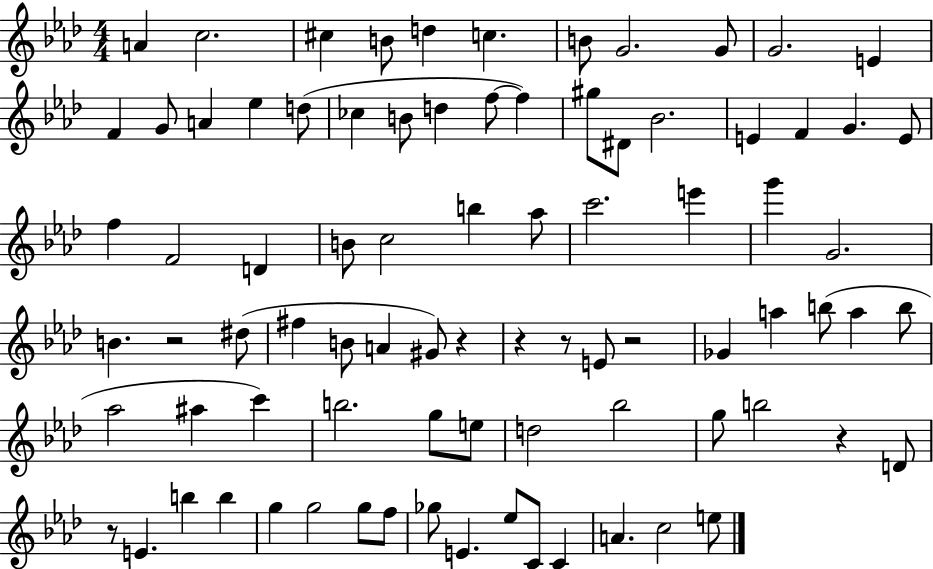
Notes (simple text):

A4/q C5/h. C#5/q B4/e D5/q C5/q. B4/e G4/h. G4/e G4/h. E4/q F4/q G4/e A4/q Eb5/q D5/e Cb5/q B4/e D5/q F5/e F5/q G#5/e D#4/e Bb4/h. E4/q F4/q G4/q. E4/e F5/q F4/h D4/q B4/e C5/h B5/q Ab5/e C6/h. E6/q G6/q G4/h. B4/q. R/h D#5/e F#5/q B4/e A4/q G#4/e R/q R/q R/e E4/e R/h Gb4/q A5/q B5/e A5/q B5/e Ab5/h A#5/q C6/q B5/h. G5/e E5/e D5/h Bb5/h G5/e B5/h R/q D4/e R/e E4/q. B5/q B5/q G5/q G5/h G5/e F5/e Gb5/e E4/q. Eb5/e C4/e C4/q A4/q. C5/h E5/e